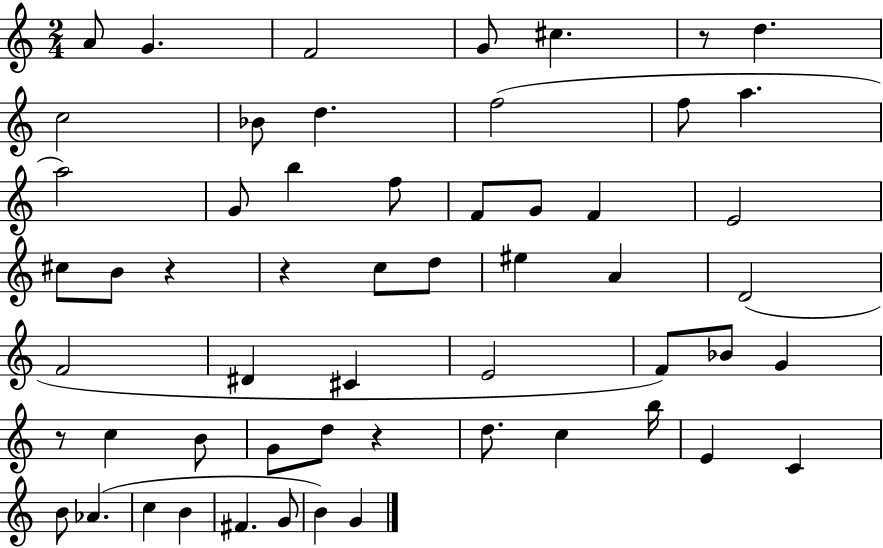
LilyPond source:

{
  \clef treble
  \numericTimeSignature
  \time 2/4
  \key c \major
  a'8 g'4. | f'2 | g'8 cis''4. | r8 d''4. | \break c''2 | bes'8 d''4. | f''2( | f''8 a''4. | \break a''2) | g'8 b''4 f''8 | f'8 g'8 f'4 | e'2 | \break cis''8 b'8 r4 | r4 c''8 d''8 | eis''4 a'4 | d'2( | \break f'2 | dis'4 cis'4 | e'2 | f'8) bes'8 g'4 | \break r8 c''4 b'8 | g'8 d''8 r4 | d''8. c''4 b''16 | e'4 c'4 | \break b'8 aes'4.( | c''4 b'4 | fis'4. g'8 | b'4) g'4 | \break \bar "|."
}